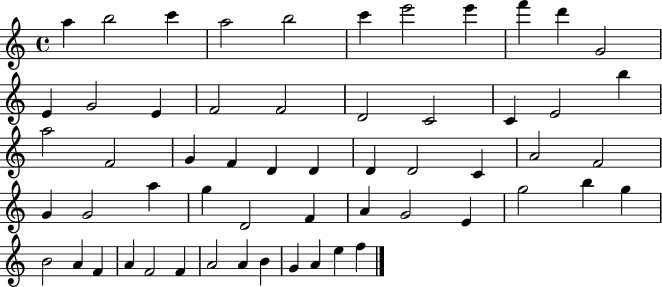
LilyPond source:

{
  \clef treble
  \time 4/4
  \defaultTimeSignature
  \key c \major
  a''4 b''2 c'''4 | a''2 b''2 | c'''4 e'''2 e'''4 | f'''4 d'''4 g'2 | \break e'4 g'2 e'4 | f'2 f'2 | d'2 c'2 | c'4 e'2 b''4 | \break a''2 f'2 | g'4 f'4 d'4 d'4 | d'4 d'2 c'4 | a'2 f'2 | \break g'4 g'2 a''4 | g''4 d'2 f'4 | a'4 g'2 e'4 | g''2 b''4 g''4 | \break b'2 a'4 f'4 | a'4 f'2 f'4 | a'2 a'4 b'4 | g'4 a'4 e''4 f''4 | \break \bar "|."
}